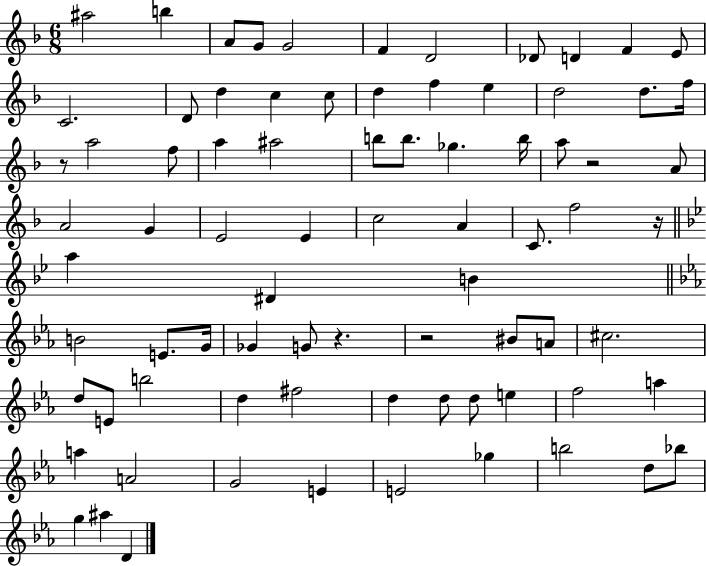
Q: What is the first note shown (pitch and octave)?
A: A#5